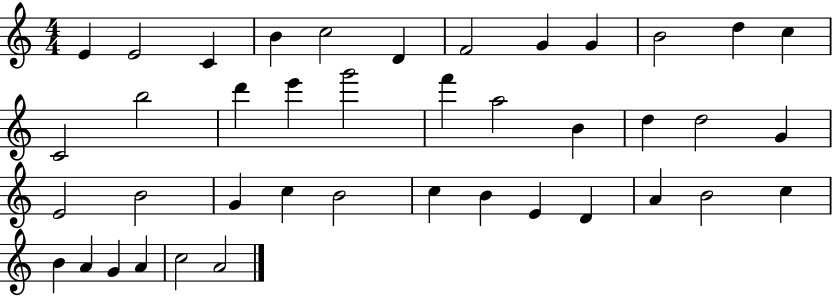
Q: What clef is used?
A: treble